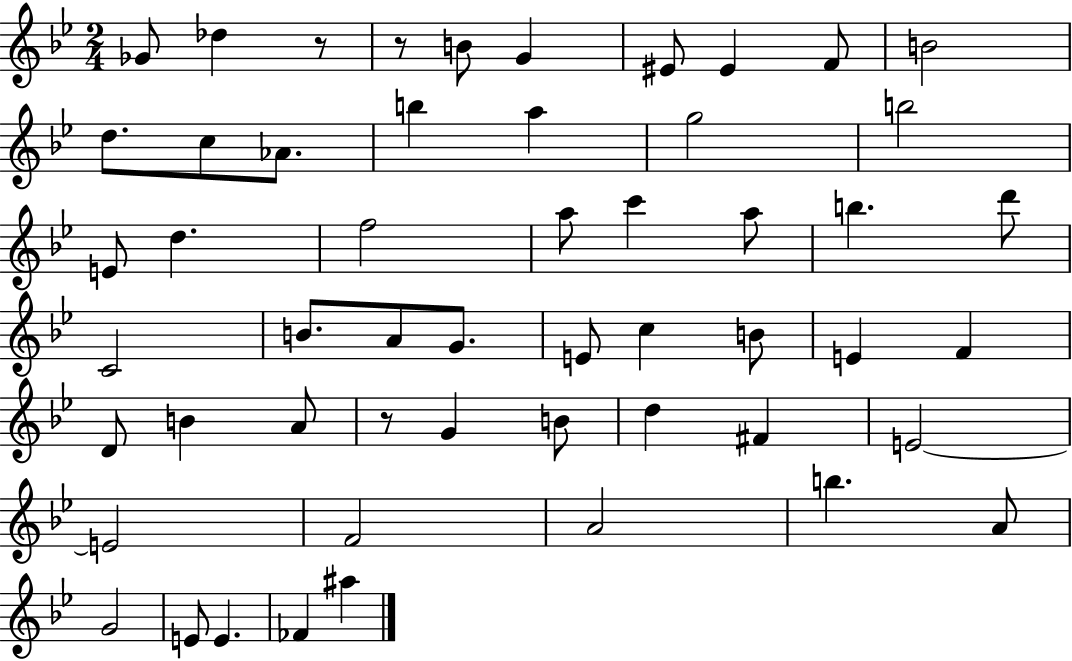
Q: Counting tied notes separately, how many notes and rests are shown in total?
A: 53